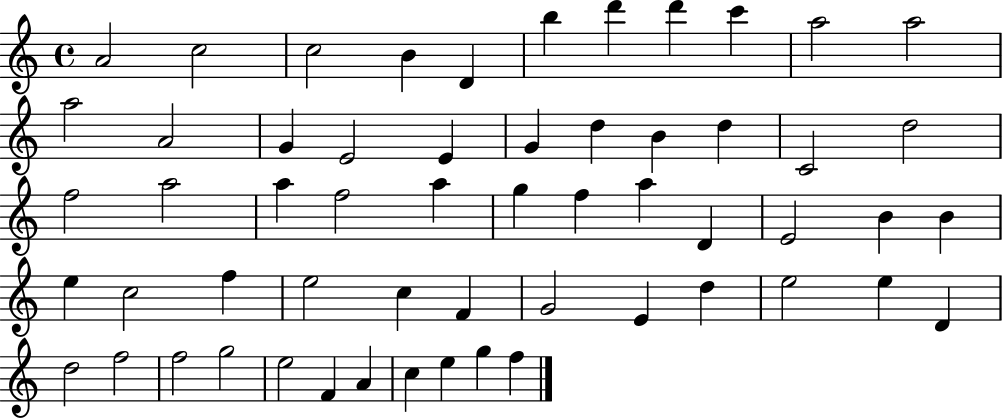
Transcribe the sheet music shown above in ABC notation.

X:1
T:
M:C
L:1/8
K:C
A4 c4 | c4 B2 D2 | b2 d'2 d'2 c'2 | a4 a4 |
a4 A4 | G2 E4 E2 | G2 d2 B2 d2 | C4 d4 |
f4 a4 | a2 f4 a2 | g2 f2 a2 D2 | E4 B2 B2 |
e2 c4 f2 | e4 c2 F2 | G4 E2 d2 | e4 e2 D2 |
d4 f4 | f4 g4 | e4 F2 A2 | c2 e2 g2 f2 |]